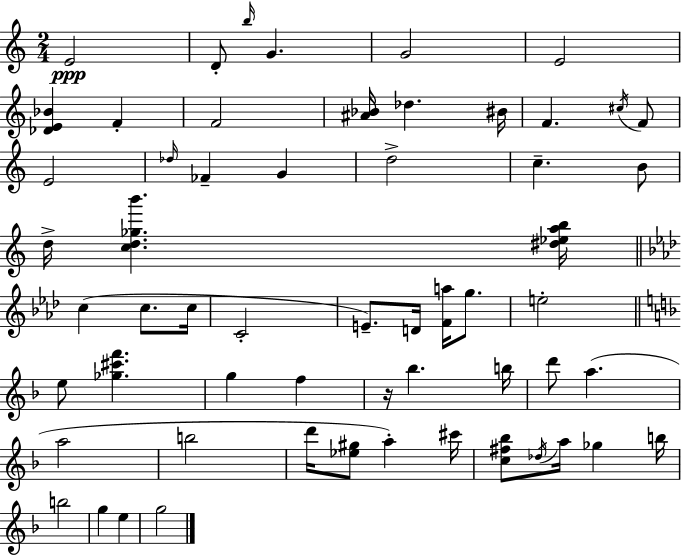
E4/h D4/e {B5/s} G4/q. G4/h E4/h [Db4,E4,Bb4]/q F4/q F4/h [A#4,Bb4]/s Db5/q. B#4/s F4/q. {C#5/s} F4/e E4/h {Db5/s} Fb4/q G4/q D5/h C5/q. B4/e D5/s [C5,D5,Gb5,B6]/q. [D#5,Eb5,A5,B5]/s C5/q C5/e. C5/s C4/h E4/e. D4/s [F4,A5]/s G5/e. E5/h E5/e [Gb5,C#6,F6]/q. G5/q F5/q R/s Bb5/q. B5/s D6/e A5/q. A5/h B5/h D6/s [Eb5,G#5]/e A5/q C#6/s [C5,F#5,Bb5]/e {Db5/s} A5/s Gb5/q B5/s B5/h G5/q E5/q G5/h